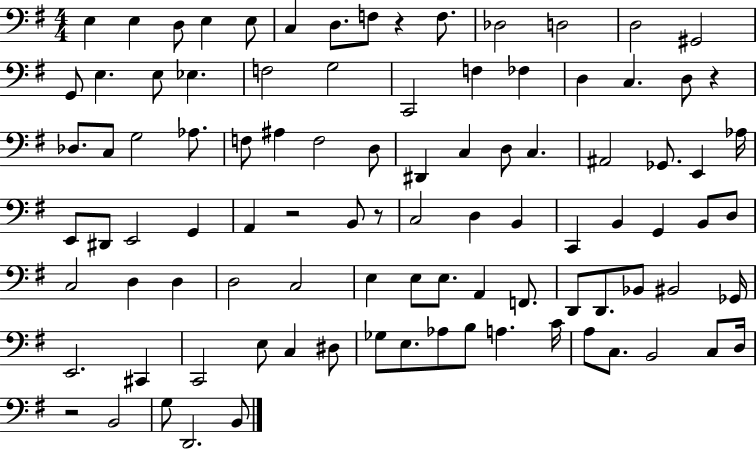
E3/q E3/q D3/e E3/q E3/e C3/q D3/e. F3/e R/q F3/e. Db3/h D3/h D3/h G#2/h G2/e E3/q. E3/e Eb3/q. F3/h G3/h C2/h F3/q Fb3/q D3/q C3/q. D3/e R/q Db3/e. C3/e G3/h Ab3/e. F3/e A#3/q F3/h D3/e D#2/q C3/q D3/e C3/q. A#2/h Gb2/e. E2/q Ab3/s E2/e D#2/e E2/h G2/q A2/q R/h B2/e R/e C3/h D3/q B2/q C2/q B2/q G2/q B2/e D3/e C3/h D3/q D3/q D3/h C3/h E3/q E3/e E3/e. A2/q F2/e. D2/e D2/e. Bb2/e B#2/h Gb2/s E2/h. C#2/q C2/h E3/e C3/q D#3/e Gb3/e E3/e. Ab3/e B3/e A3/q. C4/s A3/e C3/e. B2/h C3/e D3/s R/h B2/h G3/e D2/h. B2/e